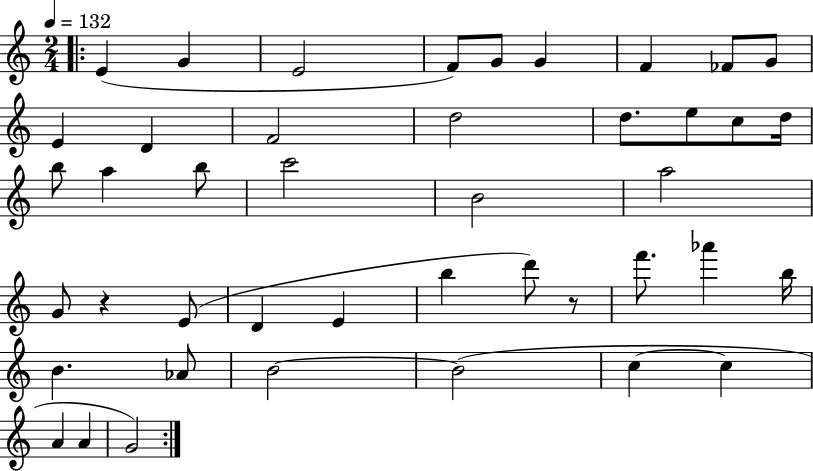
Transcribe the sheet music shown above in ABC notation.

X:1
T:
M:2/4
L:1/8
Q:1/4=132
K:C
|: (E2 G2 | E4 | F) G G2 | F2 _F G |
E2 D2 | F4 | d4 | d3/2 e c d/2 |
b a2 b | c'4 | B4 | a4 |
G z2 (E | D2 E2 | b2 d') z | f'3/2 _a'2 b/2 |
B3 _A | B4- | (B4 | c2- c2 |
A2 A2 | G4) :|